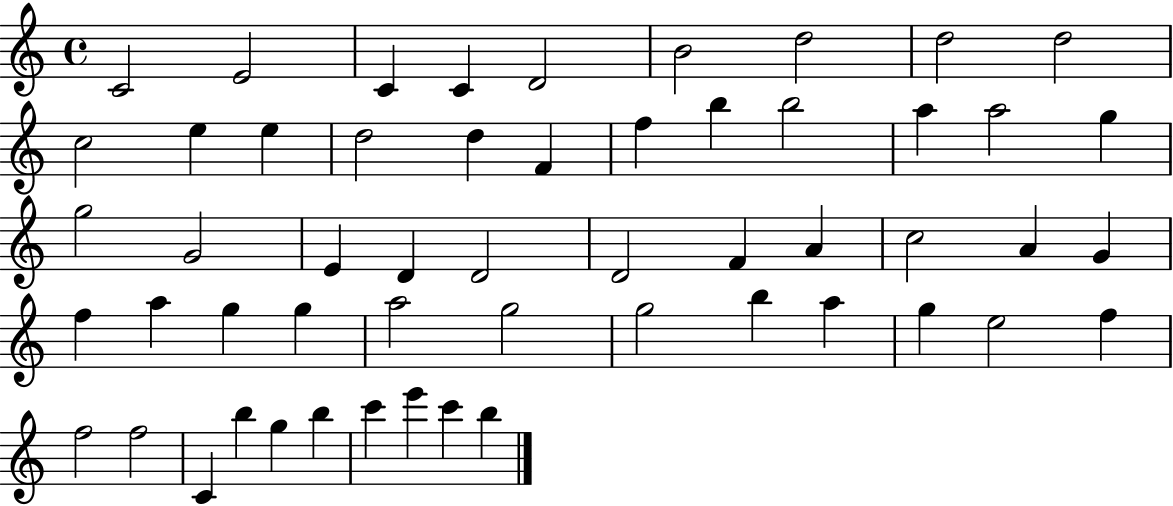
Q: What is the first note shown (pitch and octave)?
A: C4